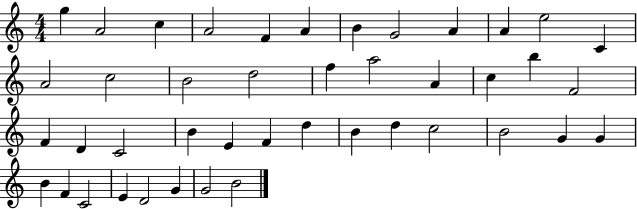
G5/q A4/h C5/q A4/h F4/q A4/q B4/q G4/h A4/q A4/q E5/h C4/q A4/h C5/h B4/h D5/h F5/q A5/h A4/q C5/q B5/q F4/h F4/q D4/q C4/h B4/q E4/q F4/q D5/q B4/q D5/q C5/h B4/h G4/q G4/q B4/q F4/q C4/h E4/q D4/h G4/q G4/h B4/h